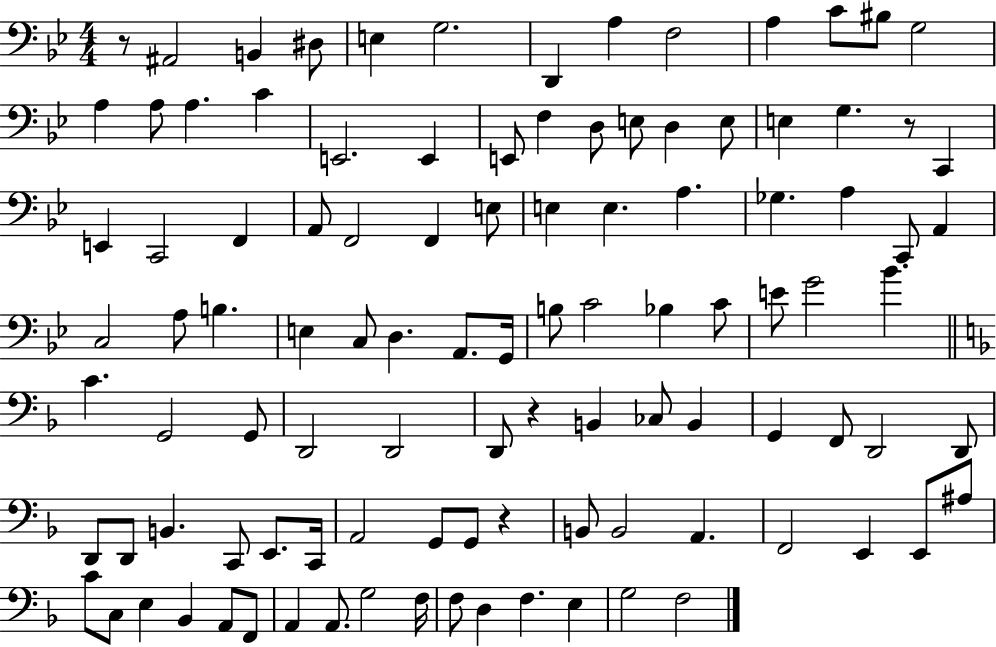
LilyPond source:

{
  \clef bass
  \numericTimeSignature
  \time 4/4
  \key bes \major
  r8 ais,2 b,4 dis8 | e4 g2. | d,4 a4 f2 | a4 c'8 bis8 g2 | \break a4 a8 a4. c'4 | e,2. e,4 | e,8 f4 d8 e8 d4 e8 | e4 g4. r8 c,4 | \break e,4 c,2 f,4 | a,8 f,2 f,4 e8 | e4 e4. a4. | ges4. a4 c,8 a,4 | \break c2 a8 b4. | e4 c8 d4. a,8. g,16 | b8 c'2 bes4 c'8 | e'8 g'2 bes'4. | \break \bar "||" \break \key f \major c'4. g,2 g,8 | d,2 d,2 | d,8 r4 b,4 ces8 b,4 | g,4 f,8 d,2 d,8 | \break d,8 d,8 b,4. c,8 e,8. c,16 | a,2 g,8 g,8 r4 | b,8 b,2 a,4. | f,2 e,4 e,8 ais8 | \break c'8 c8 e4 bes,4 a,8 f,8 | a,4 a,8. g2 f16 | f8 d4 f4. e4 | g2 f2 | \break \bar "|."
}